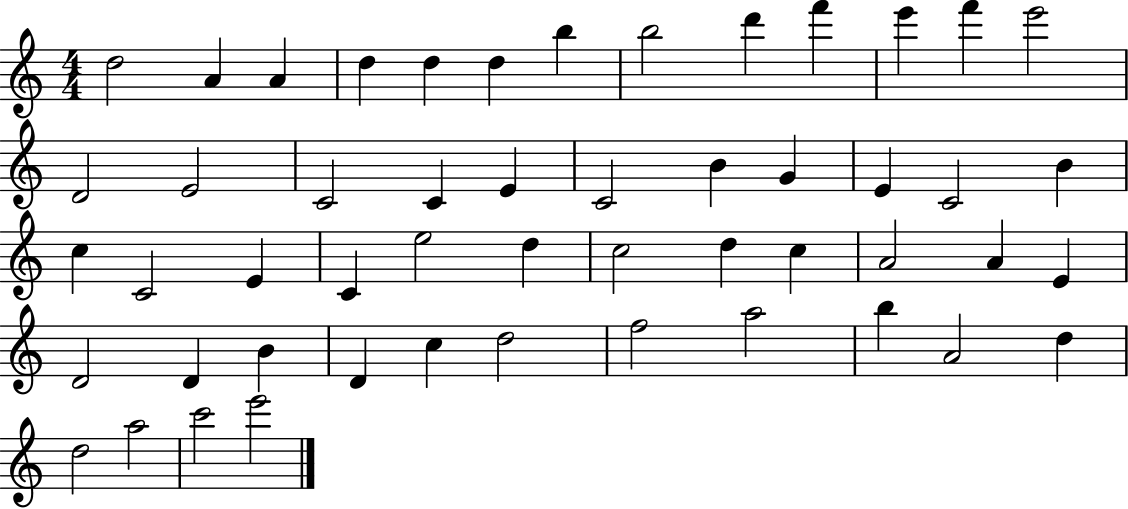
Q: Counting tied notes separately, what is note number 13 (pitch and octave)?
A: E6